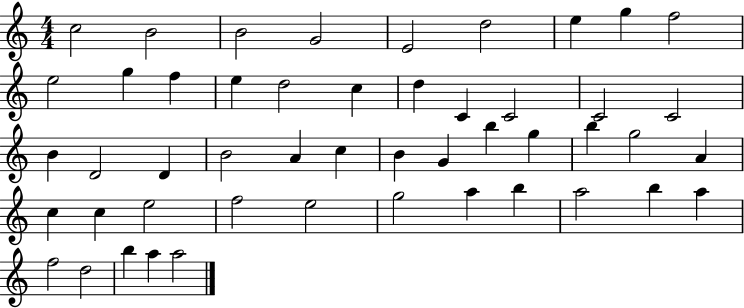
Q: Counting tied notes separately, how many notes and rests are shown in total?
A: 49